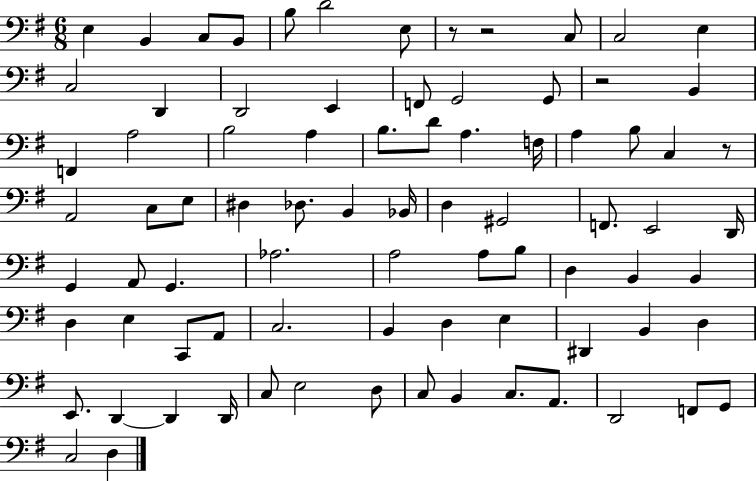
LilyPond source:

{
  \clef bass
  \numericTimeSignature
  \time 6/8
  \key g \major
  e4 b,4 c8 b,8 | b8 d'2 e8 | r8 r2 c8 | c2 e4 | \break c2 d,4 | d,2 e,4 | f,8 g,2 g,8 | r2 b,4 | \break f,4 a2 | b2 a4 | b8. d'8 a4. f16 | a4 b8 c4 r8 | \break a,2 c8 e8 | dis4 des8. b,4 bes,16 | d4 gis,2 | f,8. e,2 d,16 | \break g,4 a,8 g,4. | aes2. | a2 a8 b8 | d4 b,4 b,4 | \break d4 e4 c,8 a,8 | c2. | b,4 d4 e4 | dis,4 b,4 d4 | \break e,8. d,4~ d,4 d,16 | c8 e2 d8 | c8 b,4 c8. a,8. | d,2 f,8 g,8 | \break c2 d4 | \bar "|."
}